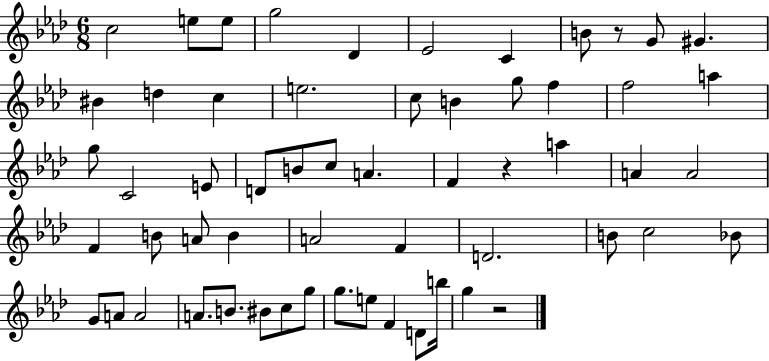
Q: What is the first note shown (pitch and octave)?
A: C5